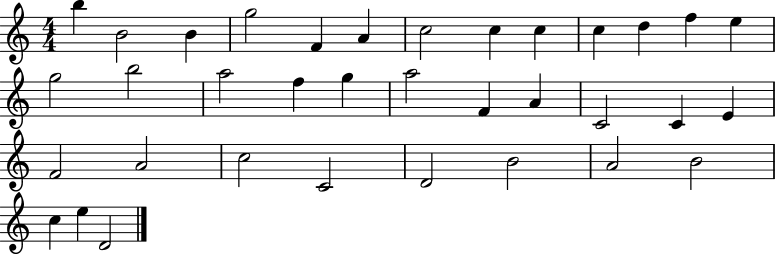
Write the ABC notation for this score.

X:1
T:
M:4/4
L:1/8
K:C
b2 B4 B2 | g4 F2 A2 | c4 c2 c2 | c2 d2 f2 e2 |
g4 b4 | a4 f2 g2 | a4 F2 A2 | C4 C2 E2 |
F4 A4 | c4 C4 | D4 B4 | A4 B4 |
c2 e2 D4 |]